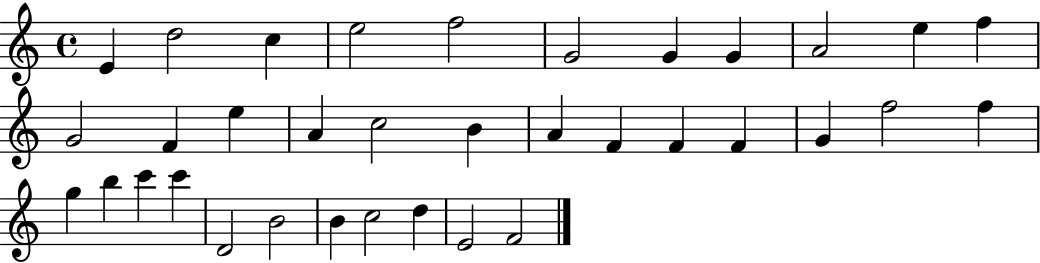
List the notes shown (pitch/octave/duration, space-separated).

E4/q D5/h C5/q E5/h F5/h G4/h G4/q G4/q A4/h E5/q F5/q G4/h F4/q E5/q A4/q C5/h B4/q A4/q F4/q F4/q F4/q G4/q F5/h F5/q G5/q B5/q C6/q C6/q D4/h B4/h B4/q C5/h D5/q E4/h F4/h